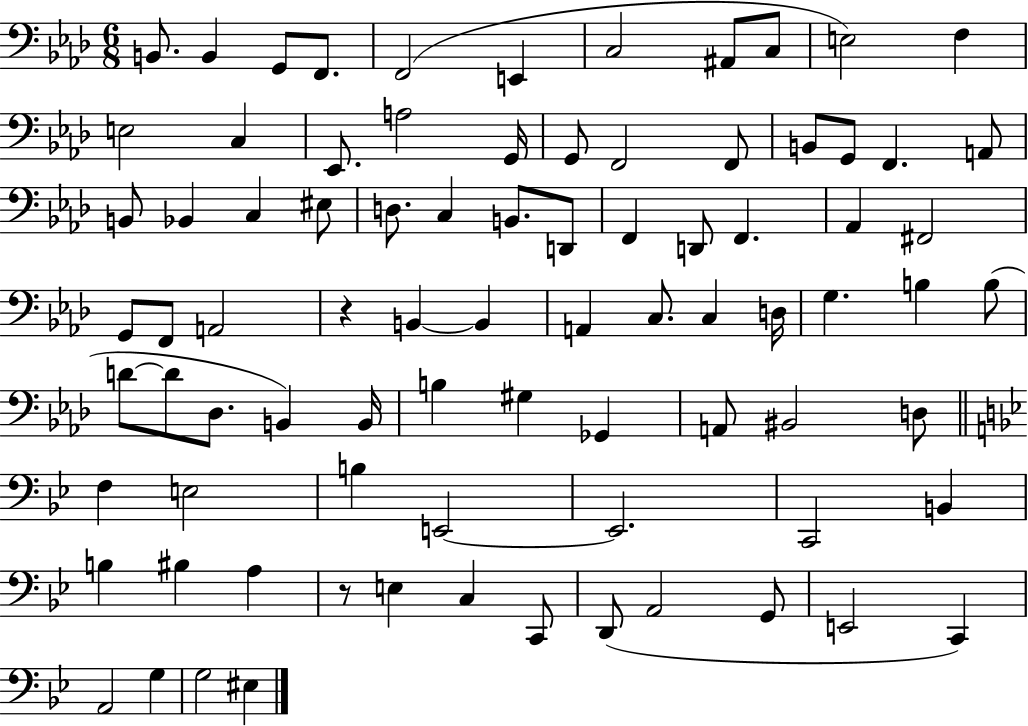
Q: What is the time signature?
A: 6/8